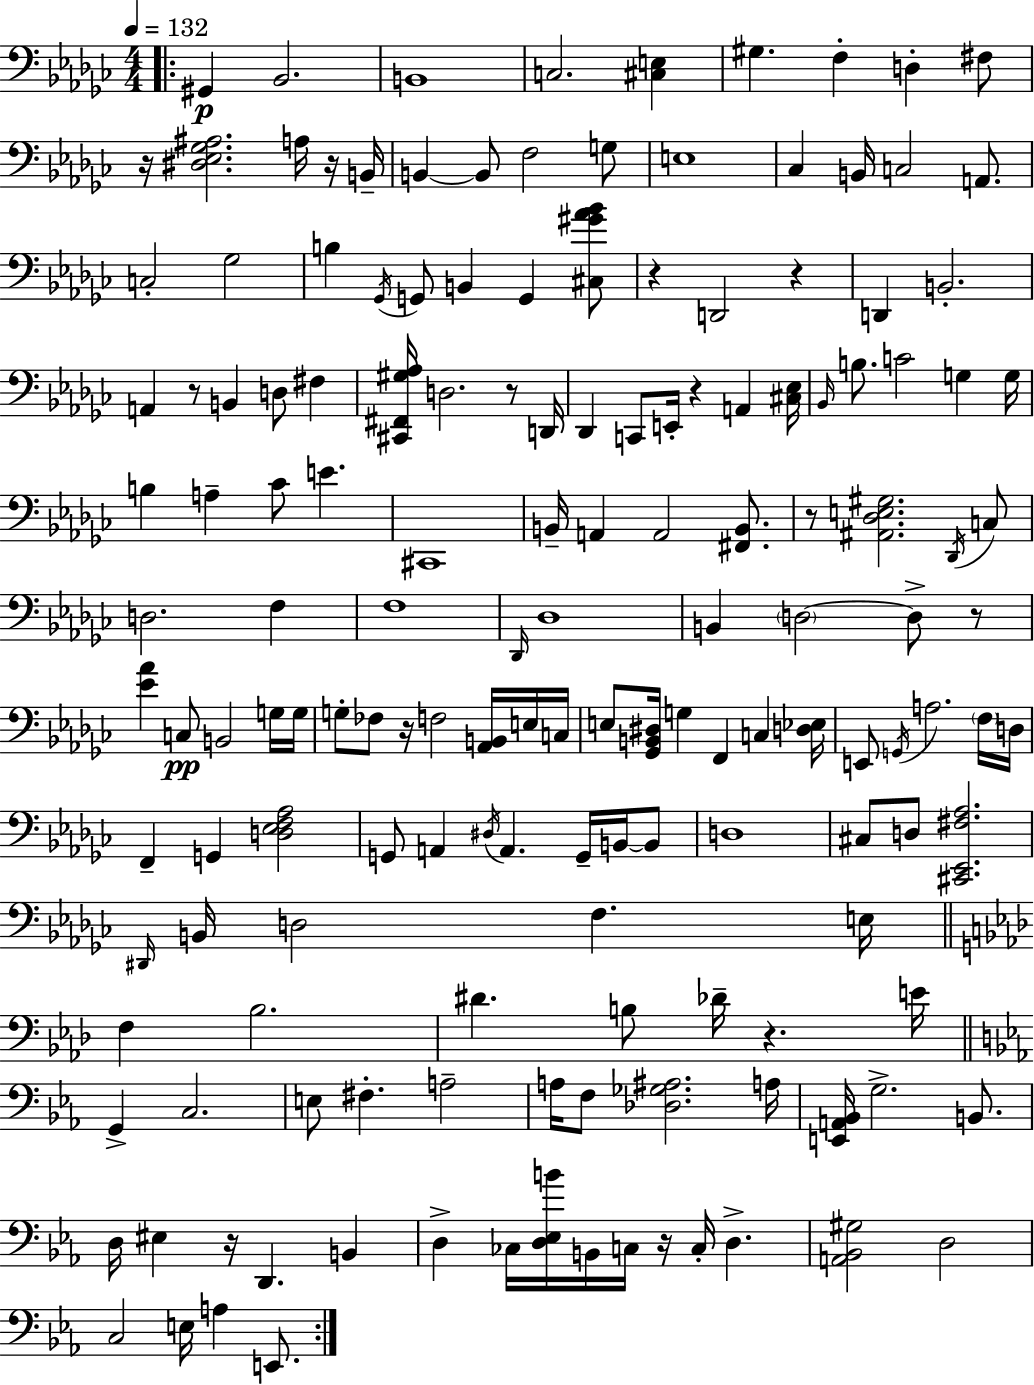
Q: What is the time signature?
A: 4/4